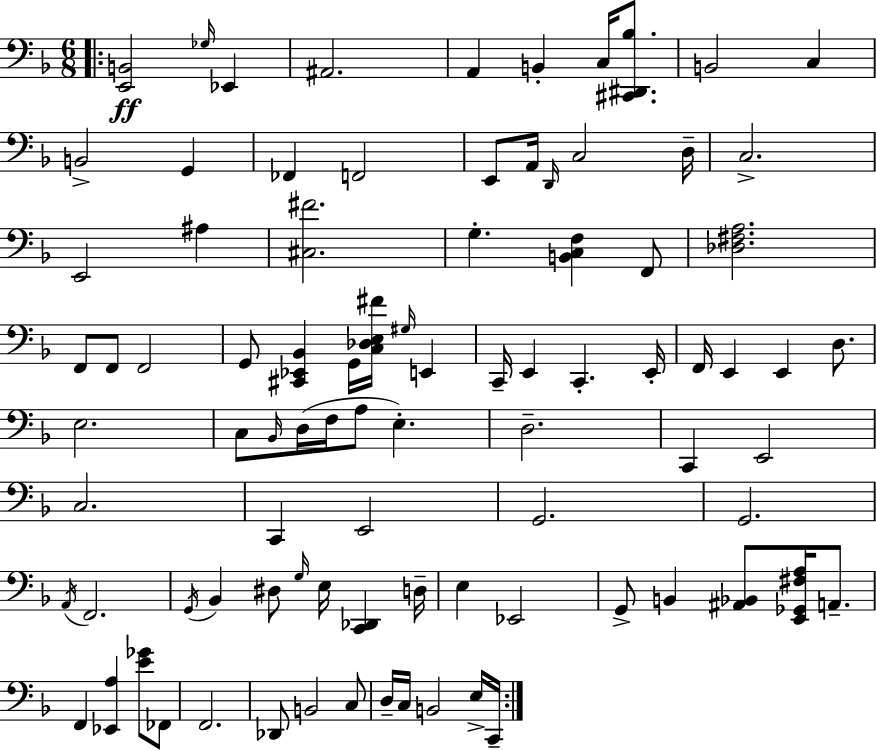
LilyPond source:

{
  \clef bass
  \numericTimeSignature
  \time 6/8
  \key f \major
  \repeat volta 2 { \bar ".|:" <e, b,>2\ff \grace { ges16 } ees,4 | ais,2. | a,4 b,4-. c16 <cis, dis, bes>8. | b,2 c4 | \break b,2-> g,4 | fes,4 f,2 | e,8 a,16 \grace { d,16 } c2 d16-- | c2.-> | \break e,2 ais4 | <cis fis'>2. | g4.-. <b, c f>4 f,8 | <des fis a>2. | \break f,8 f,8 f,2 | g,8 <cis, ees, bes,>4 g,16 <c des e fis'>16 \grace { gis16 } e,4 | c,16-- e,4 c,4.-. e,16-. | f,16 e,4 e,4 d8. | \break e2. | c8 \grace { bes,16 }( d16 f16 a8 e4.-.) | d2.-- | c,4 e,2 | \break c2. | c,4 e,2 | g,2. | g,2. | \break \acciaccatura { a,16 } f,2. | \acciaccatura { g,16 } bes,4 dis8 \grace { g16 } e16 <c, des,>4 d16-- | e4 ees,2 | g,8-> b,4 <ais, bes,>8 <e, ges, fis a>16 a,8.-- | \break f,4 <ees, a>4 <e' ges'>8 fes,8 | f,2. | des,8 b,2 c8 | d16-- c16 b,2 e16-> c,16-- | \break }
}